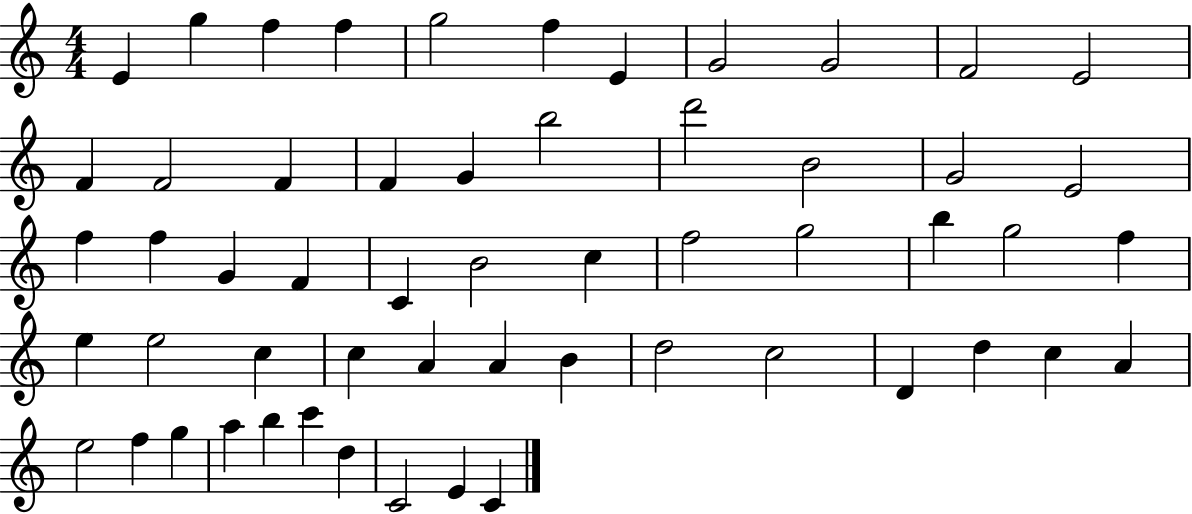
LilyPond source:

{
  \clef treble
  \numericTimeSignature
  \time 4/4
  \key c \major
  e'4 g''4 f''4 f''4 | g''2 f''4 e'4 | g'2 g'2 | f'2 e'2 | \break f'4 f'2 f'4 | f'4 g'4 b''2 | d'''2 b'2 | g'2 e'2 | \break f''4 f''4 g'4 f'4 | c'4 b'2 c''4 | f''2 g''2 | b''4 g''2 f''4 | \break e''4 e''2 c''4 | c''4 a'4 a'4 b'4 | d''2 c''2 | d'4 d''4 c''4 a'4 | \break e''2 f''4 g''4 | a''4 b''4 c'''4 d''4 | c'2 e'4 c'4 | \bar "|."
}